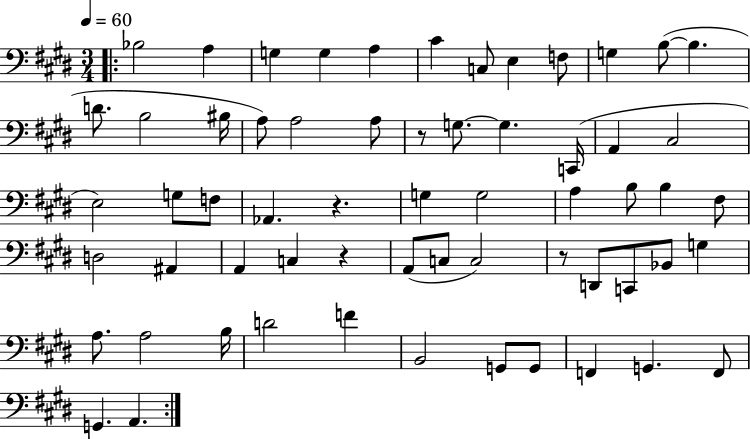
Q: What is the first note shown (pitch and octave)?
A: Bb3